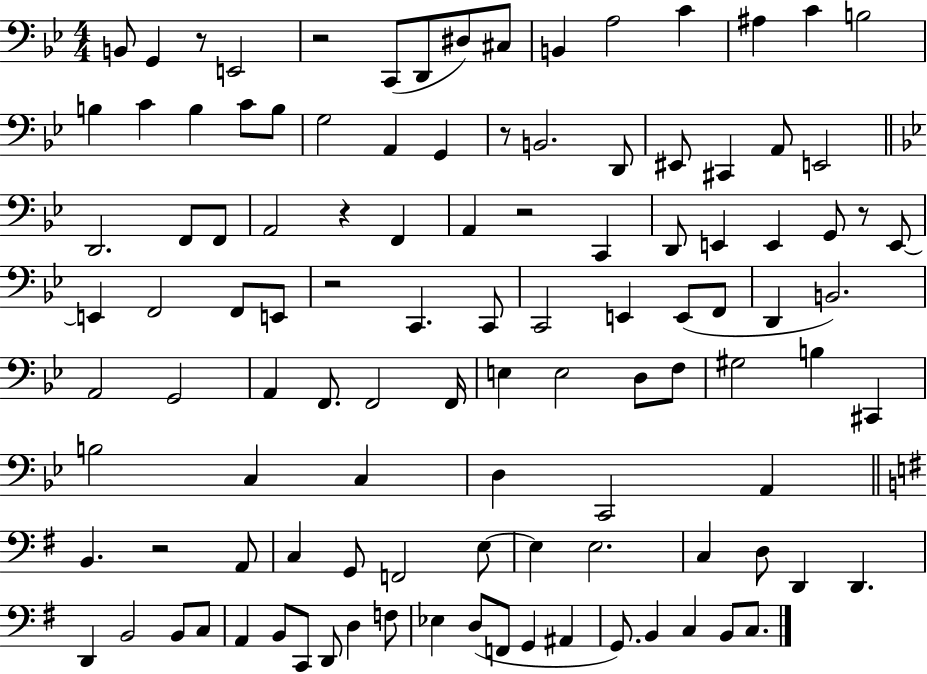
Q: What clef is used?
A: bass